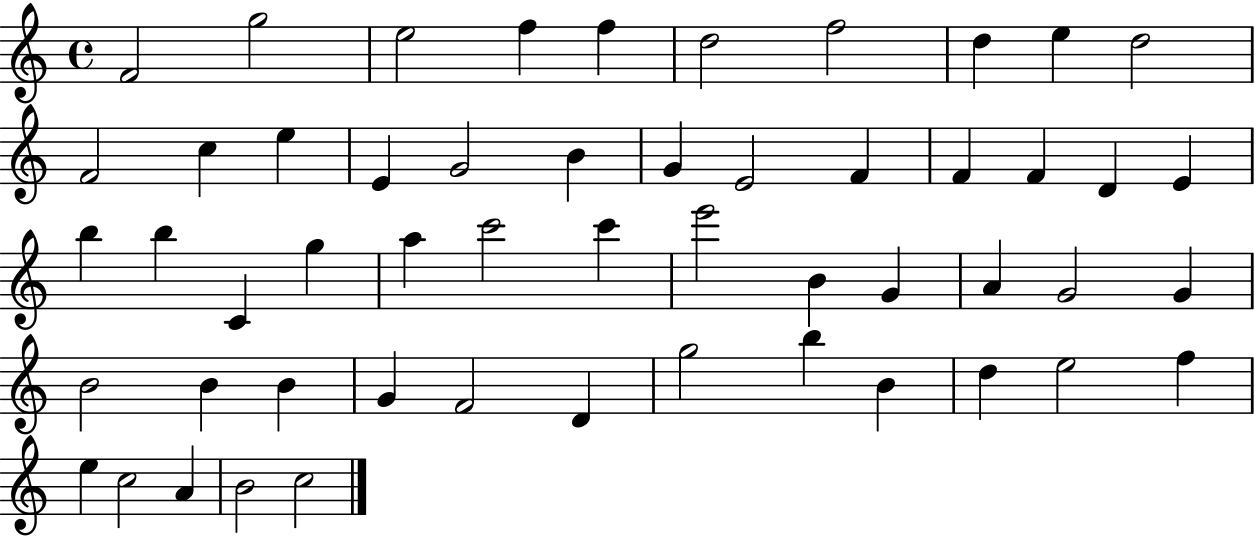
{
  \clef treble
  \time 4/4
  \defaultTimeSignature
  \key c \major
  f'2 g''2 | e''2 f''4 f''4 | d''2 f''2 | d''4 e''4 d''2 | \break f'2 c''4 e''4 | e'4 g'2 b'4 | g'4 e'2 f'4 | f'4 f'4 d'4 e'4 | \break b''4 b''4 c'4 g''4 | a''4 c'''2 c'''4 | e'''2 b'4 g'4 | a'4 g'2 g'4 | \break b'2 b'4 b'4 | g'4 f'2 d'4 | g''2 b''4 b'4 | d''4 e''2 f''4 | \break e''4 c''2 a'4 | b'2 c''2 | \bar "|."
}